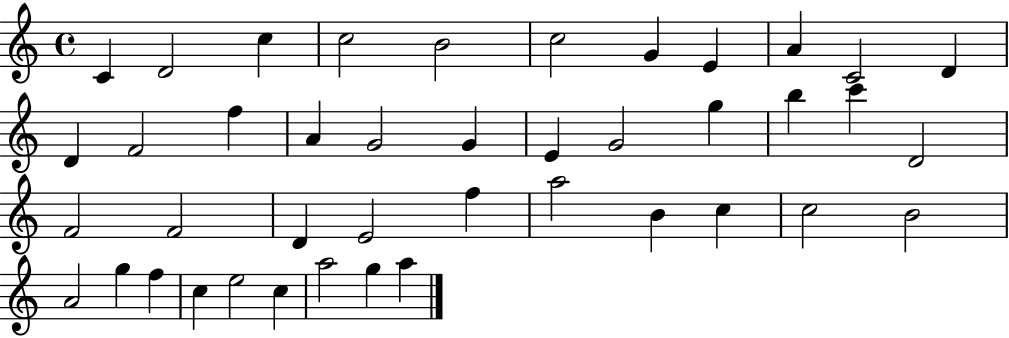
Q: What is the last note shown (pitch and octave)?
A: A5